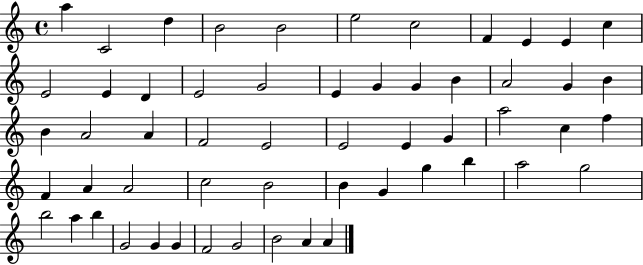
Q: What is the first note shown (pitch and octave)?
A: A5